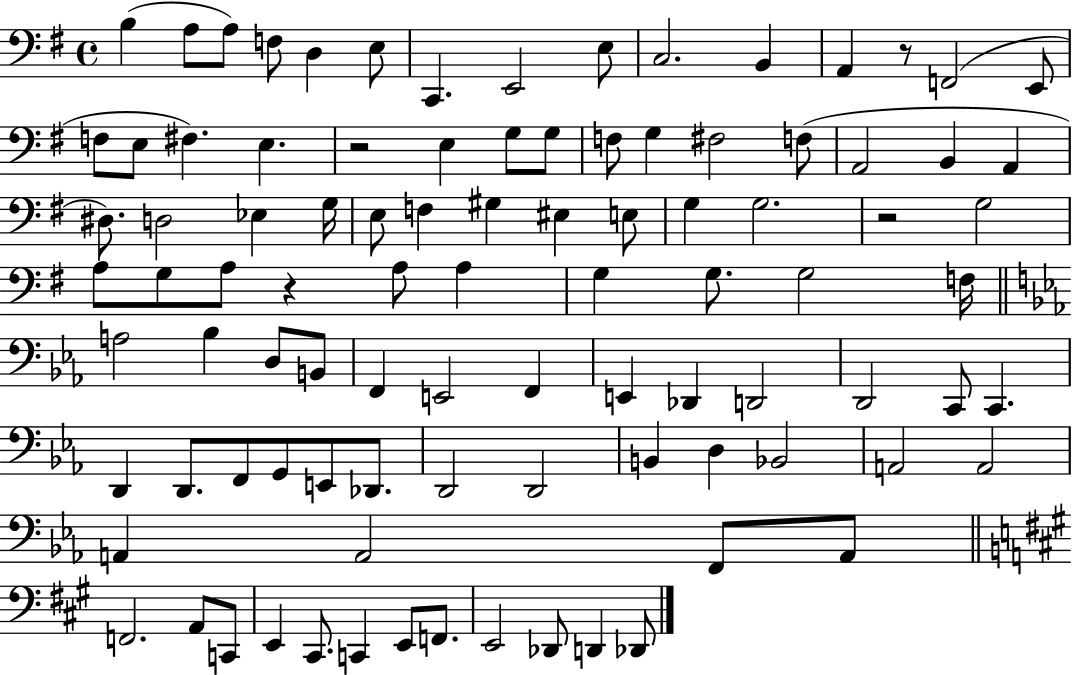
{
  \clef bass
  \time 4/4
  \defaultTimeSignature
  \key g \major
  b4( a8 a8) f8 d4 e8 | c,4. e,2 e8 | c2. b,4 | a,4 r8 f,2( e,8 | \break f8 e8 fis4.) e4. | r2 e4 g8 g8 | f8 g4 fis2 f8( | a,2 b,4 a,4 | \break dis8.) d2 ees4 g16 | e8 f4 gis4 eis4 e8 | g4 g2. | r2 g2 | \break a8 g8 a8 r4 a8 a4 | g4 g8. g2 f16 | \bar "||" \break \key ees \major a2 bes4 d8 b,8 | f,4 e,2 f,4 | e,4 des,4 d,2 | d,2 c,8 c,4. | \break d,4 d,8. f,8 g,8 e,8 des,8. | d,2 d,2 | b,4 d4 bes,2 | a,2 a,2 | \break a,4 a,2 f,8 a,8 | \bar "||" \break \key a \major f,2. a,8 c,8 | e,4 cis,8. c,4 e,8 f,8. | e,2 des,8 d,4 des,8 | \bar "|."
}